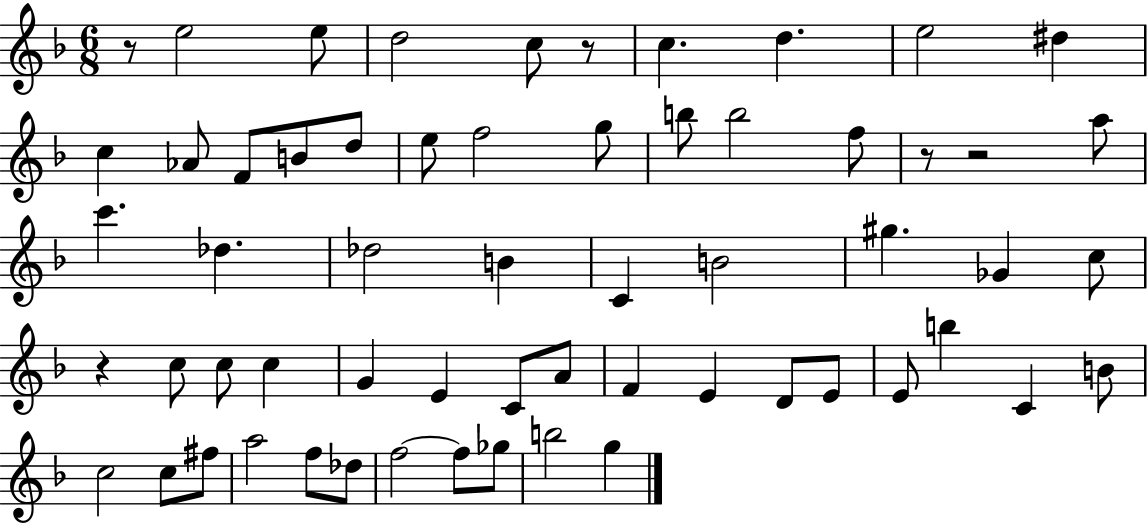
X:1
T:
M:6/8
L:1/8
K:F
z e4 e | d4 c z | c3 d3 | e4 ^d2 |
c2 _A F =B d | e f4 g | =b =b4 f | z z4 a |
c'3 _d3 | _d4 =B2 | C2 =B4 | ^g3 _G2 c |
z2 c c c2 | G2 E2 C A | F2 E2 D E | E =b2 C2 =B |
c4 c ^f | a4 f _d | f4- f _g | =b4 g2 |]